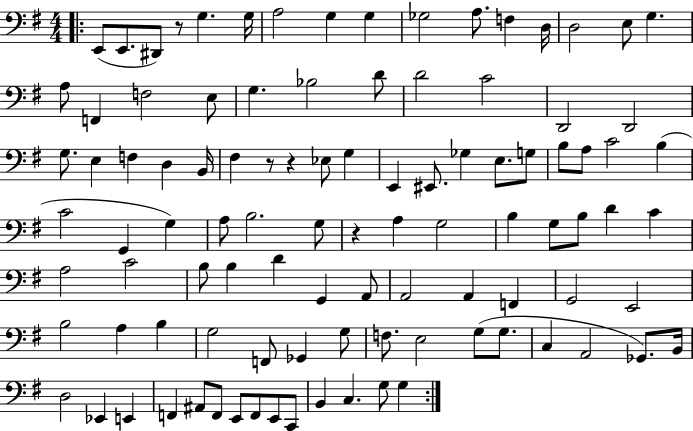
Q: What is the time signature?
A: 4/4